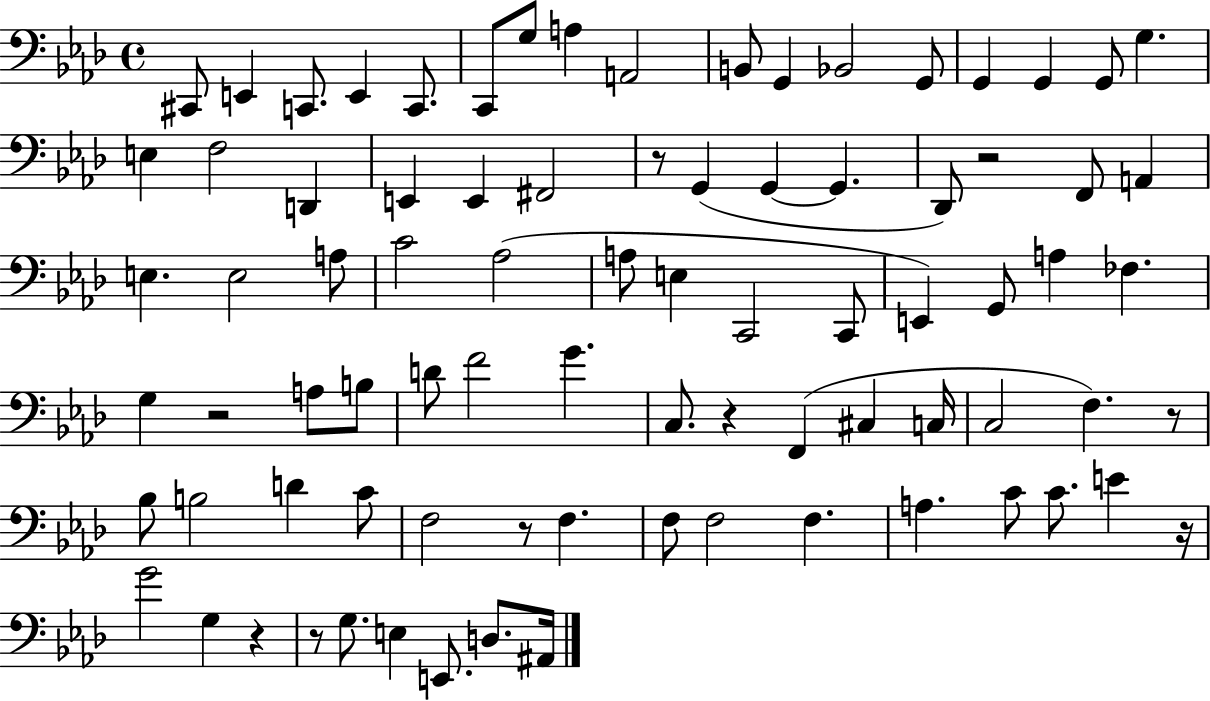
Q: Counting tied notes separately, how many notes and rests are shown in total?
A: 83